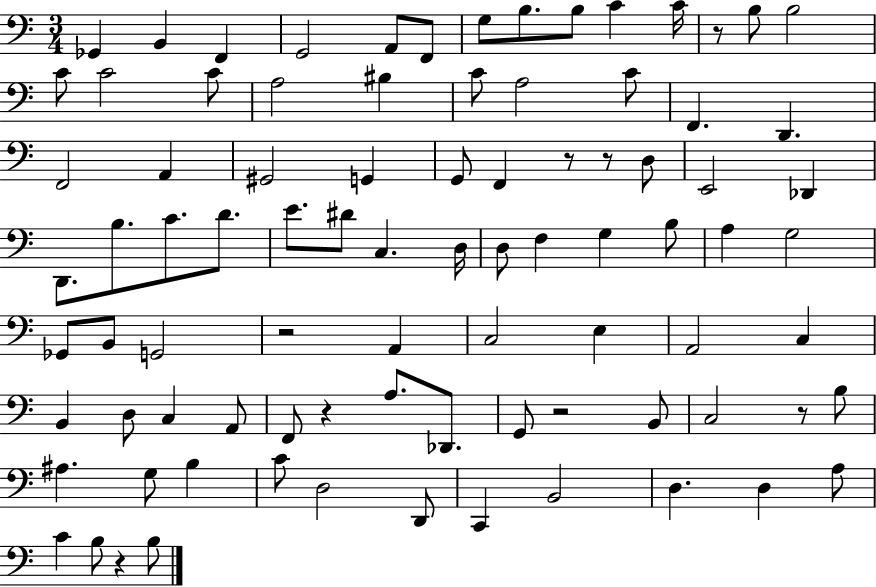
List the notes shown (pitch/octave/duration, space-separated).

Gb2/q B2/q F2/q G2/h A2/e F2/e G3/e B3/e. B3/e C4/q C4/s R/e B3/e B3/h C4/e C4/h C4/e A3/h B#3/q C4/e A3/h C4/e F2/q. D2/q. F2/h A2/q G#2/h G2/q G2/e F2/q R/e R/e D3/e E2/h Db2/q D2/e. B3/e. C4/e. D4/e. E4/e. D#4/e C3/q. D3/s D3/e F3/q G3/q B3/e A3/q G3/h Gb2/e B2/e G2/h R/h A2/q C3/h E3/q A2/h C3/q B2/q D3/e C3/q A2/e F2/e R/q A3/e. Db2/e. G2/e R/h B2/e C3/h R/e B3/e A#3/q. G3/e B3/q C4/e D3/h D2/e C2/q B2/h D3/q. D3/q A3/e C4/q B3/e R/q B3/e